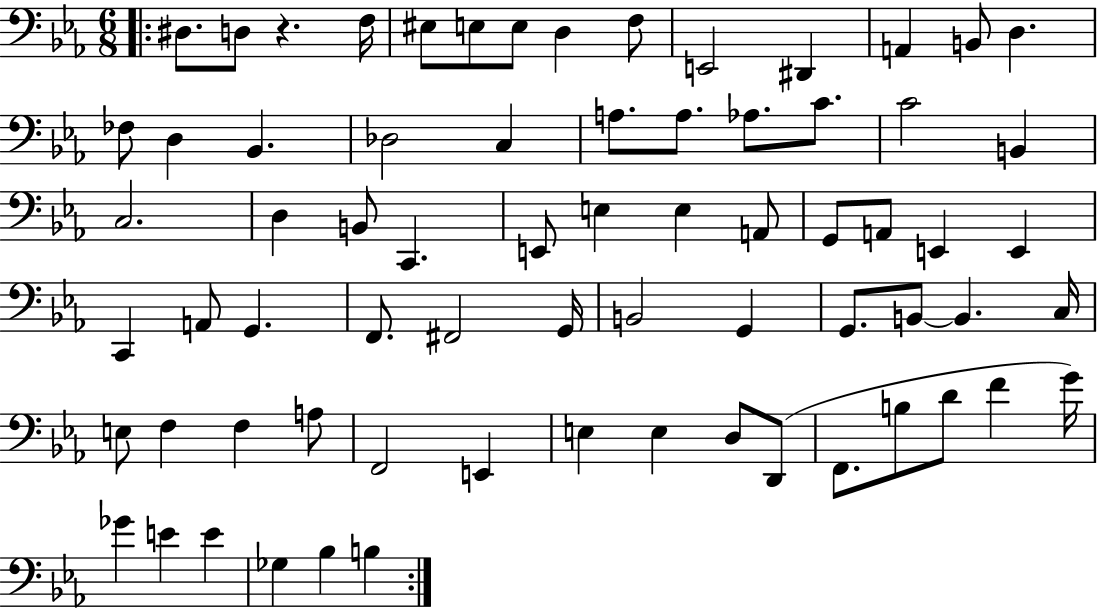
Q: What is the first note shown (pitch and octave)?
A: D#3